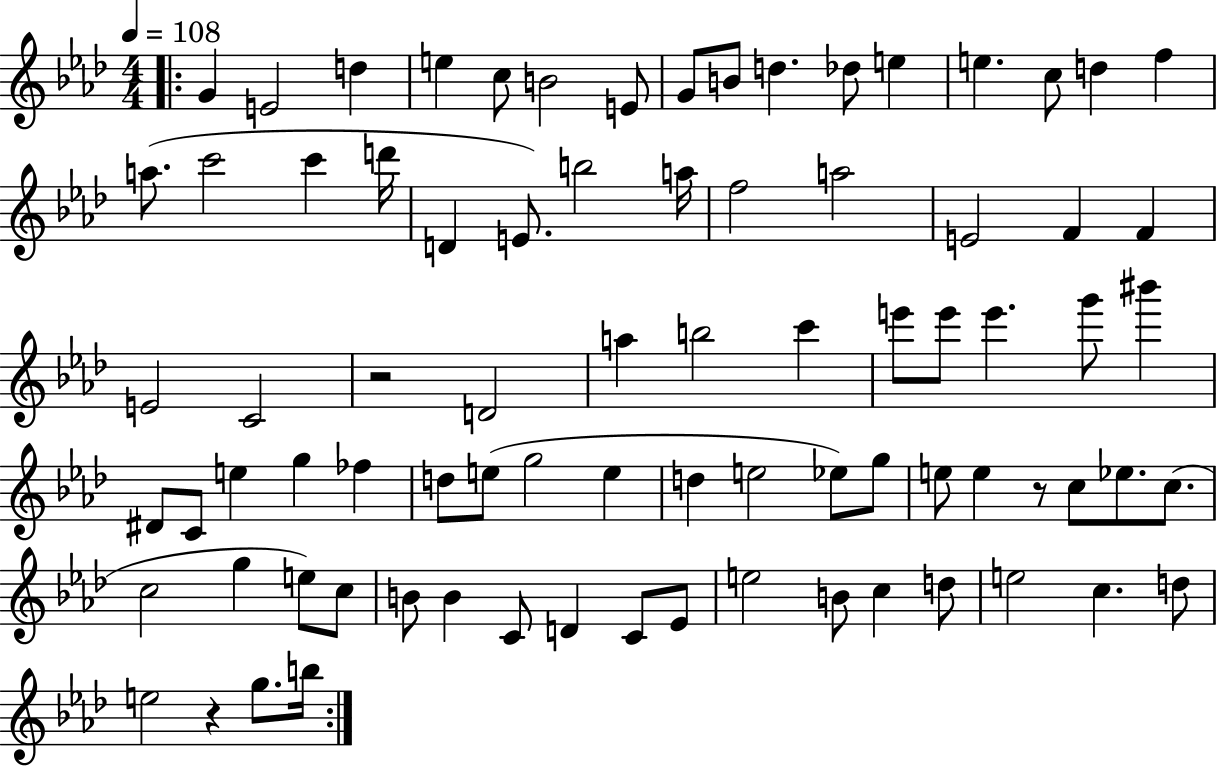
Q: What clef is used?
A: treble